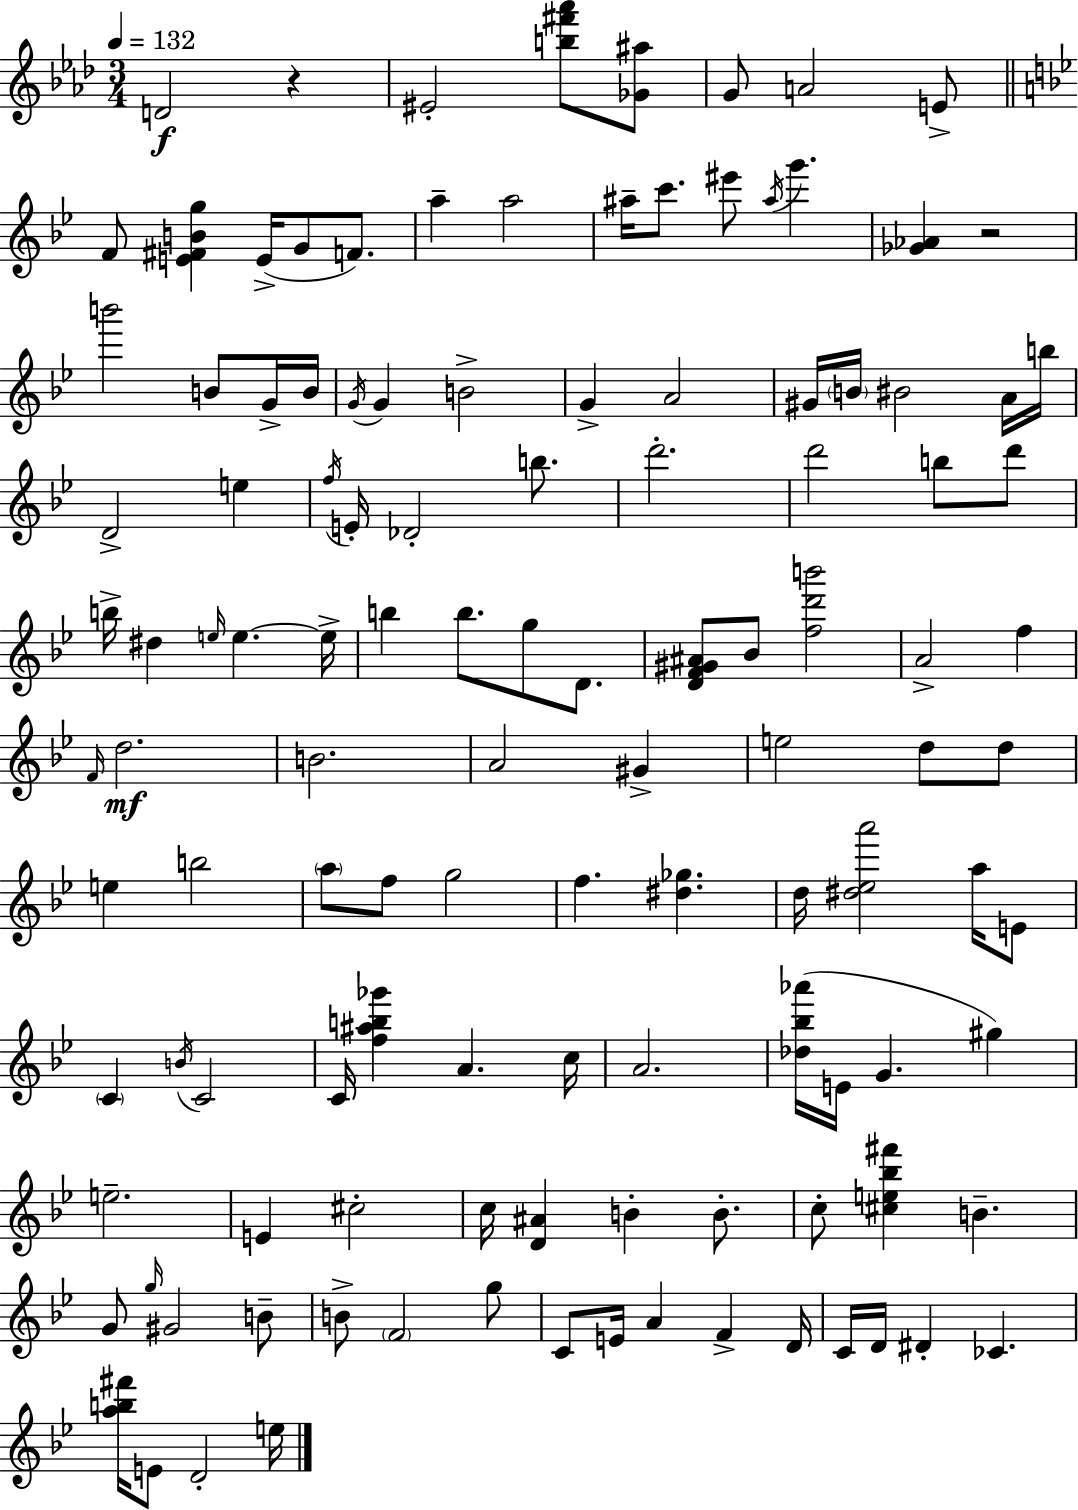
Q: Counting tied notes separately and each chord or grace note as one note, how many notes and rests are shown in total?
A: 121